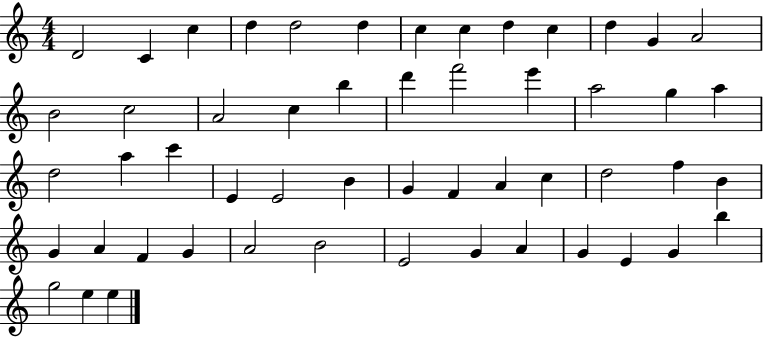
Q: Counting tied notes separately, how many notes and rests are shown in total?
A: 53